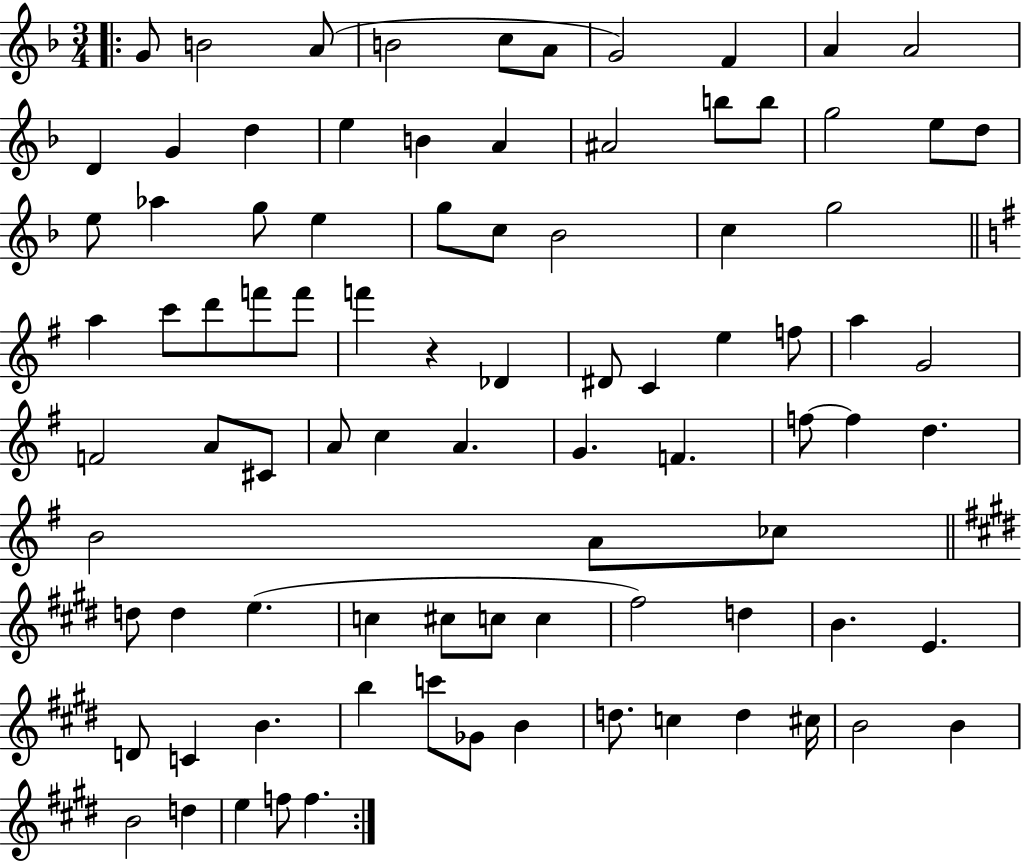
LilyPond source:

{
  \clef treble
  \numericTimeSignature
  \time 3/4
  \key f \major
  \repeat volta 2 { \bar ".|:" g'8 b'2 a'8( | b'2 c''8 a'8 | g'2) f'4 | a'4 a'2 | \break d'4 g'4 d''4 | e''4 b'4 a'4 | ais'2 b''8 b''8 | g''2 e''8 d''8 | \break e''8 aes''4 g''8 e''4 | g''8 c''8 bes'2 | c''4 g''2 | \bar "||" \break \key g \major a''4 c'''8 d'''8 f'''8 f'''8 | f'''4 r4 des'4 | dis'8 c'4 e''4 f''8 | a''4 g'2 | \break f'2 a'8 cis'8 | a'8 c''4 a'4. | g'4. f'4. | f''8~ f''4 d''4. | \break b'2 a'8 ces''8 | \bar "||" \break \key e \major d''8 d''4 e''4.( | c''4 cis''8 c''8 c''4 | fis''2) d''4 | b'4. e'4. | \break d'8 c'4 b'4. | b''4 c'''8 ges'8 b'4 | d''8. c''4 d''4 cis''16 | b'2 b'4 | \break b'2 d''4 | e''4 f''8 f''4. | }
}